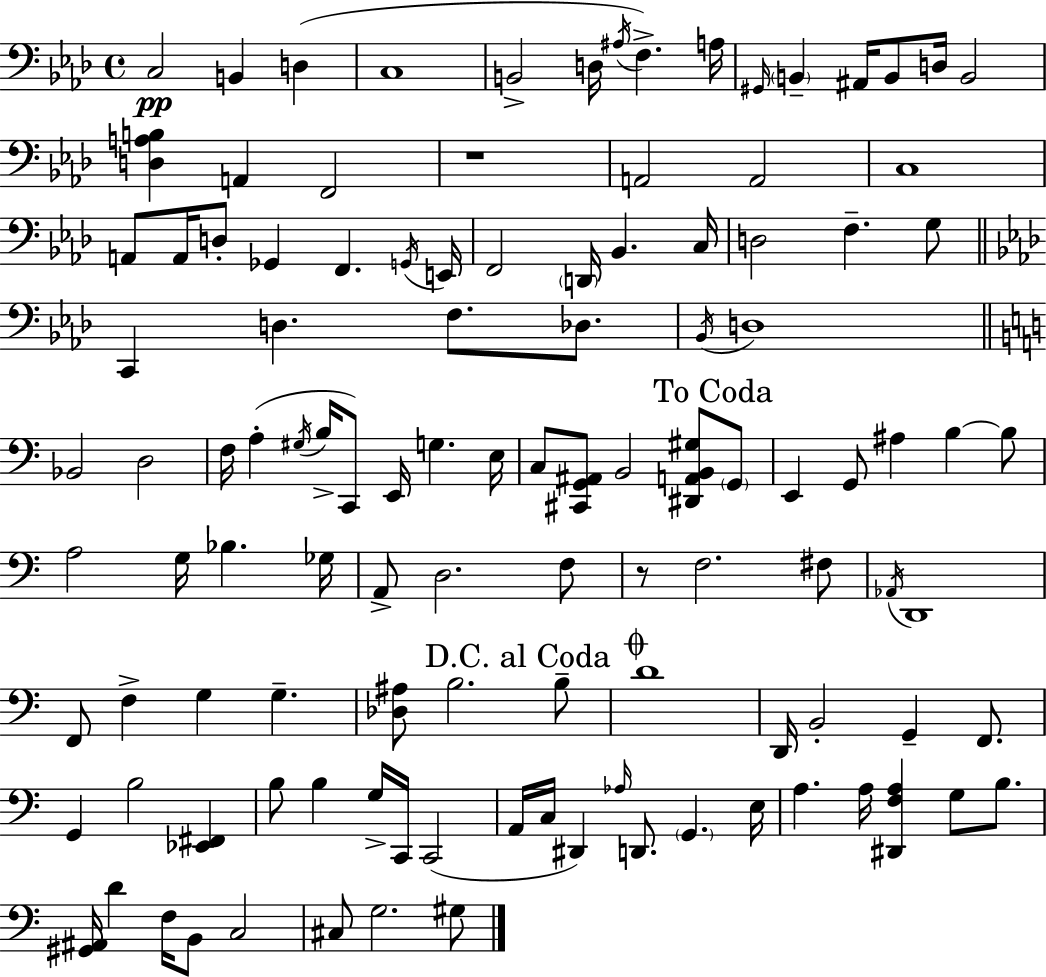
X:1
T:
M:C
L:1/8
K:Fm clef=bass
!pp!C,4 =B,,2 (=D,2 | C,8 | !accent!=B,,4 =D,/2 {/^A,/2} !accent!F,3) =A,/2 | {^G,,/2} !tenuto!=B,,2 ^A,,/2 =B,, =D,/2 =B,,4 |
[=D,=A,=B,]2 =A,,2 F,,4 | z8 | =A,,4 =A,,4 | C,8 |
=A,, =A,,/2 .=D, _G,,2 F,,3 {/=G,,/2} =E,,/2 | F,,4 =D,,/2 B,,3 C,/2 | =D,4 !tenuto!F,3 G, ||
K:Fm clef=bass
C,,2 =D,3 F,3/2 _D,3/2 | {/B,,/2} =D,8 ||
K:C clef=bass
_B,,4 D,4 | F,/2 (.A,2 {/^G,/2} !accent!B,/2 C,,) E,,/2 =G,3 E,/2 | C, [^C,,G,,^A,,] B,,4 [^D,,=A,,B,,^G,] =G,, "^To Coda"| E,,2 G,, ^A,2 B,2- B, |
A,4 G,/2 _B,3 _G,/2 | !accent!A,, D,6 F, | z F,6 ^F, | {/_A,,/2} D,,8 |
F,, !accent!F,2 G,2 !tenuto!G,3 | [_D,^A,] B,6 !tenuto!B, "^D.C. al Coda"| !coda!D8 | D,,/2 .B,,4 !tenuto!G,,2 F,,3/2 |
G,,2 B,4 [_E,,^F,,]2 | B, B,2 !accent!G,/2 C,,/2 (C,,4 | A,,/2 C,/2 ^D,,2) {_A,/2} =D,,3/2 G,,3 E,/2 | A,3 A,/2 [^D,,F,A,]2 G, B,3/2 |
[^G,,^A,,]/2 D2 F,/2 B,, C,4 | ^C, G,6 ^G, |]